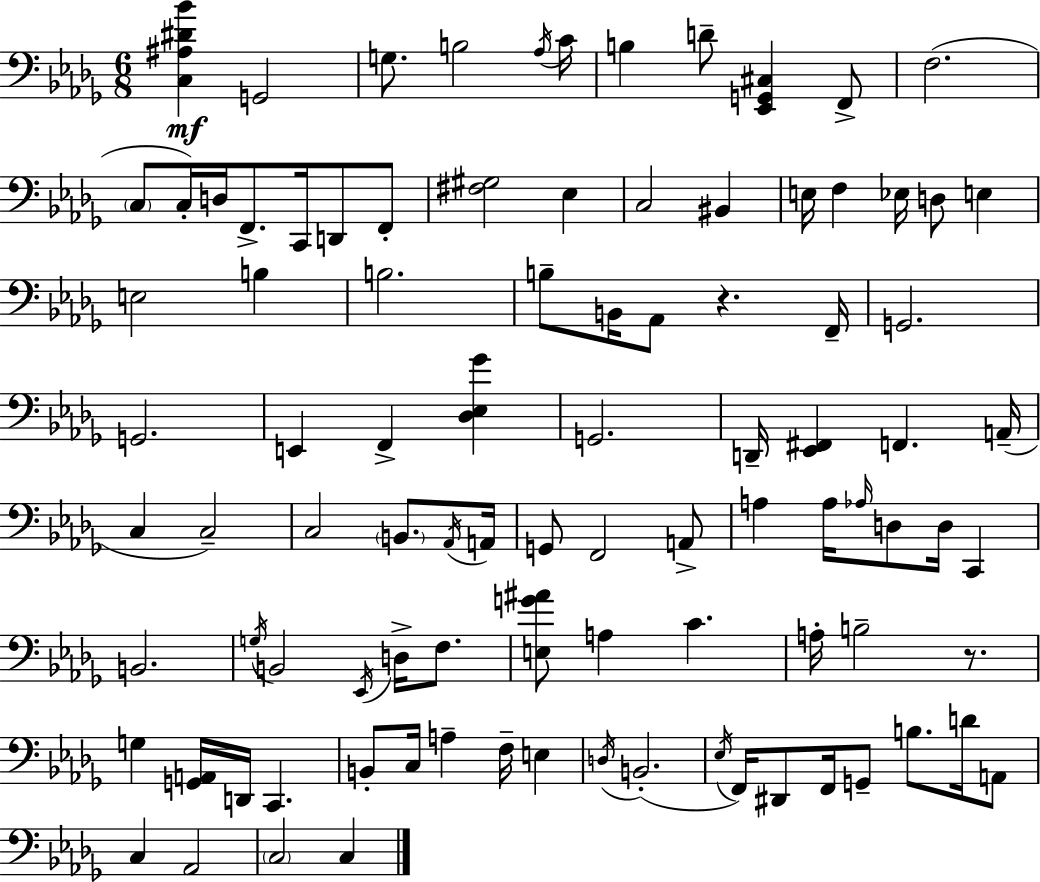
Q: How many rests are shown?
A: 2